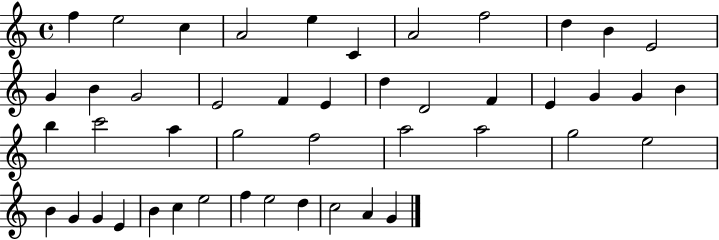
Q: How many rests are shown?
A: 0